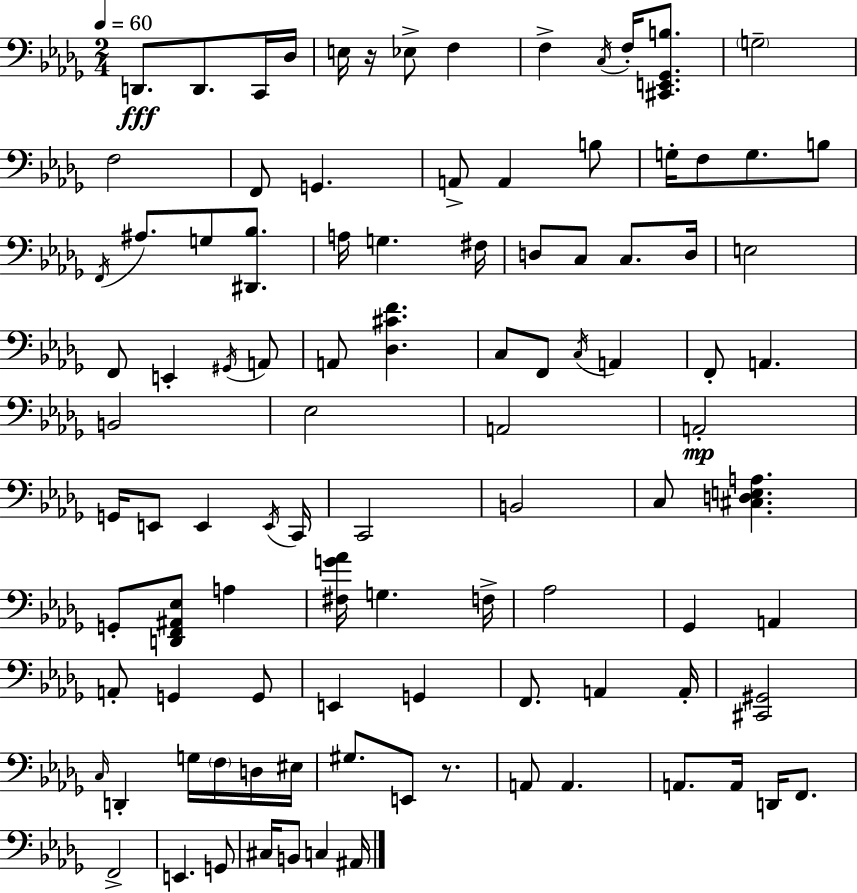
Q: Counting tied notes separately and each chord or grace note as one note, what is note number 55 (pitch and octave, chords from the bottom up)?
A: C2